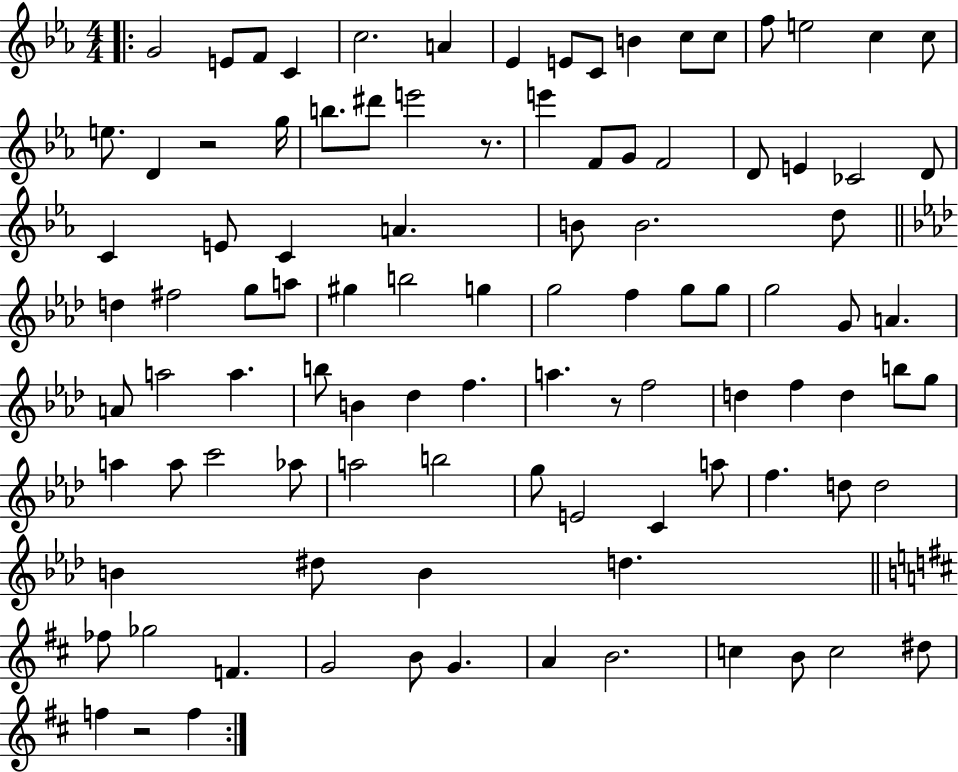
X:1
T:
M:4/4
L:1/8
K:Eb
|: G4 =E F C2 | c6 =A2 | E2 =E C =B2 c c | f =e4 c2 c |
=e3/2 D2 z4 g/2 | =b3/2 ^d' =e'4 z3/2 | =e'2 F G F4 | D =E2 _C4 D |
C2 =E C2 =A3 | =B =B6 d ||
K:Ab
=d2 ^f4 g =a | ^g2 =b4 =g2 | g4 f2 g g | g4 G =A3 |
=A =a4 =a3 | =b =B2 d2 f3 | =a3 z f4 | =d2 f2 =d2 =b g |
=a2 =a c'4 _a | =a4 =b4 | g =E4 C2 =a | f3 =d =d4 |
=B2 ^d =B2 =d3 ||
K:D
_f _g4 =F3 | G4 B G3 | A2 B6 | =c2 B =c4 ^d |
=f2 z4 =f2 :|